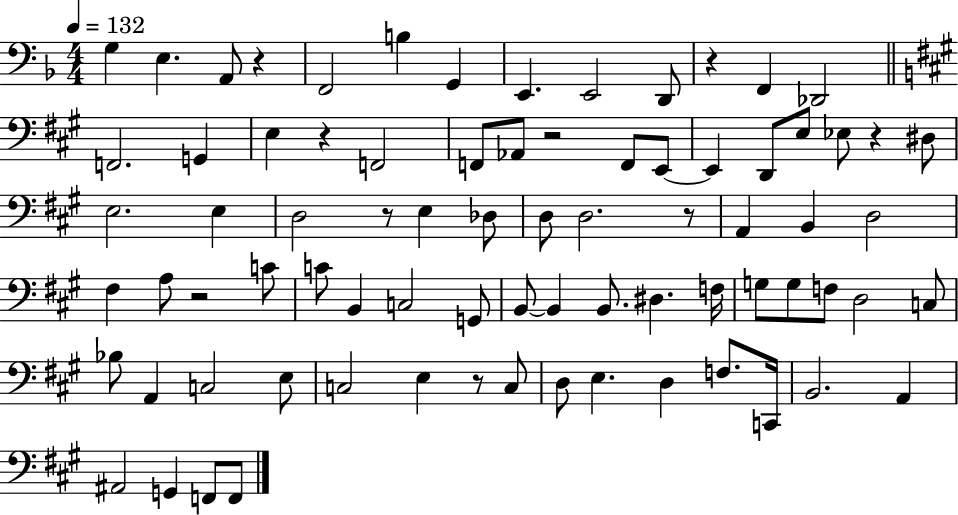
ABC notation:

X:1
T:
M:4/4
L:1/8
Q:1/4=132
K:F clef=bass
G,2 E,3 A,, z2 | F,,4 =B,2 G,,2 | E,,3 E,,4 D,, | z2 F,,2 _D,,4 ||
K:A clef=bass
=F,,6 =G,,2 | E,2 z2 =F,,4 | =F,, _A,, z4 =F,, E,,- | E,,2 D,, E, _E, z2 ^D, |
E,6 E,2 | D,4 z E,2 _D, | D, D,6 z | A,,2 B,,2 D,4 |
F,2 A, z4 =C | =C B,,2 =C,4 =G,, | B,,- B,,2 B,,3/2 ^D,3 =F,/2 | =G, =G, =F, D,4 =C, |
_B, A,,2 =C,4 E, | =C,4 E,2 z =C, | D, E,3 D,2 =F,3/2 =C,,/2 | B,,6 A,,2 |
^A,,4 =G,,2 =F,, =F,, |]